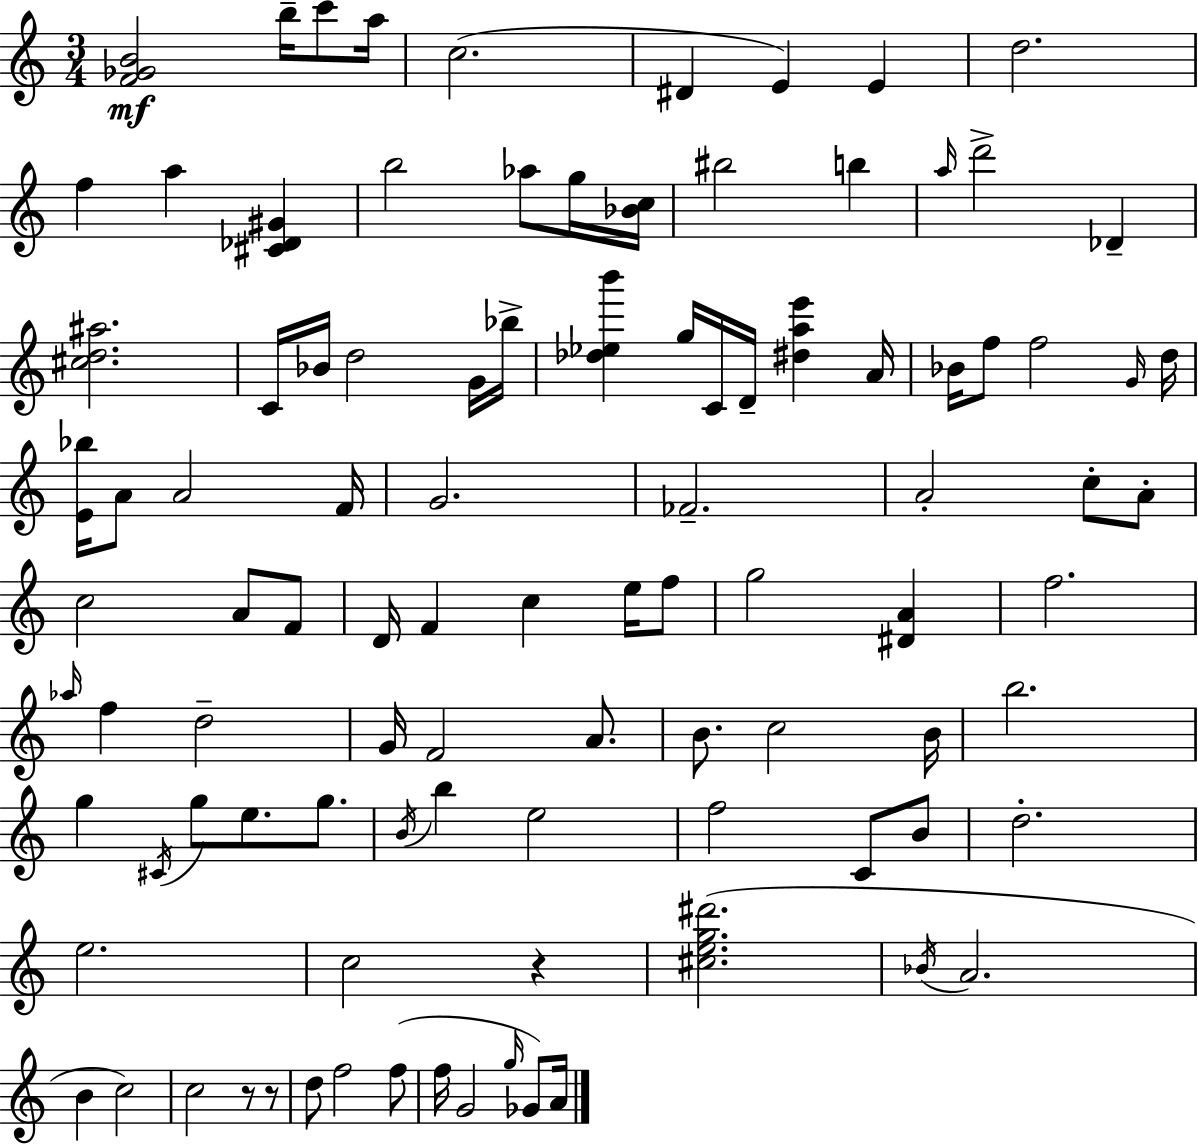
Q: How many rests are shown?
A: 3